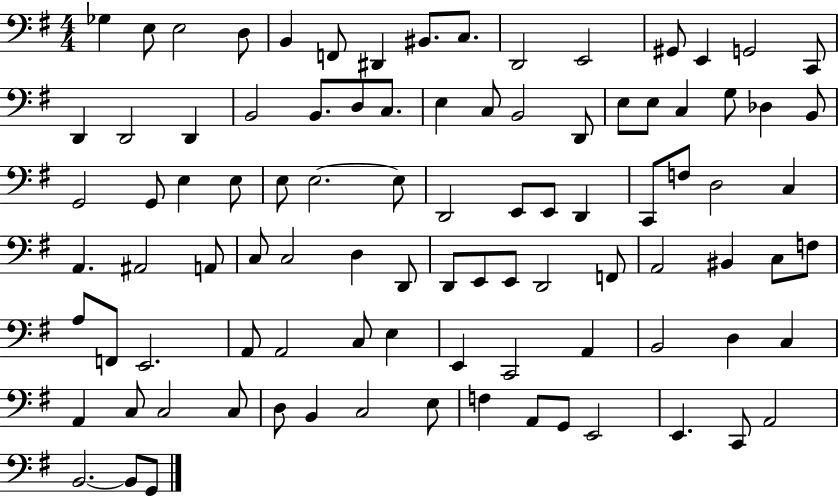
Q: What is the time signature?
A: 4/4